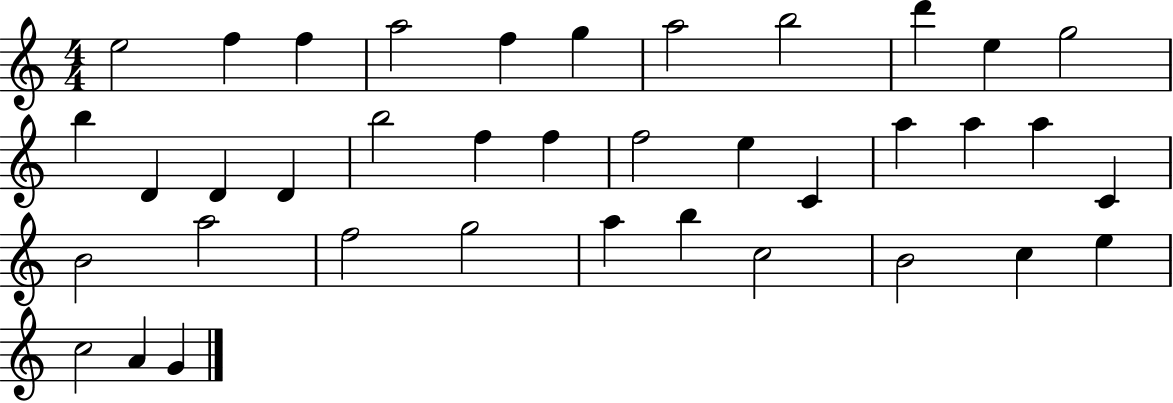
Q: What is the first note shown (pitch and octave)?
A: E5